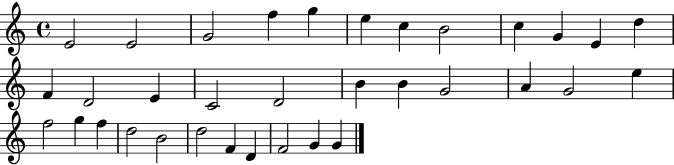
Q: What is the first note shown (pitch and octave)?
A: E4